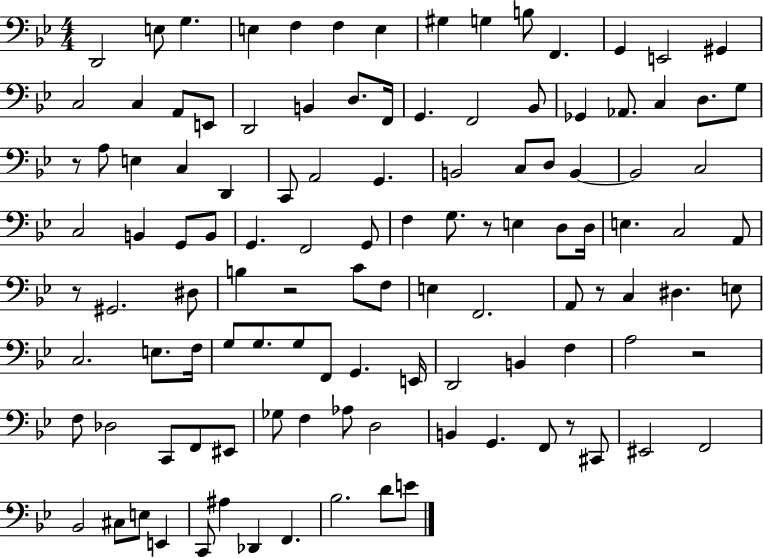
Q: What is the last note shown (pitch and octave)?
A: E4